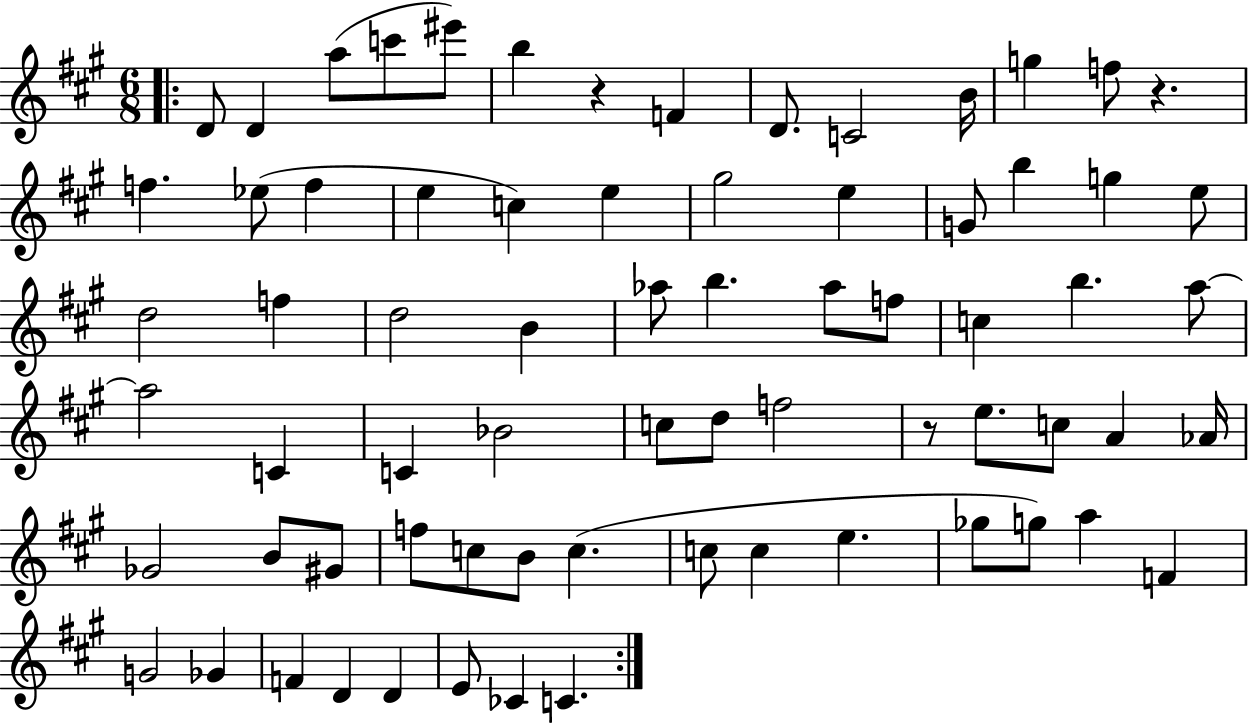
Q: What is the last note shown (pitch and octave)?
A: C4